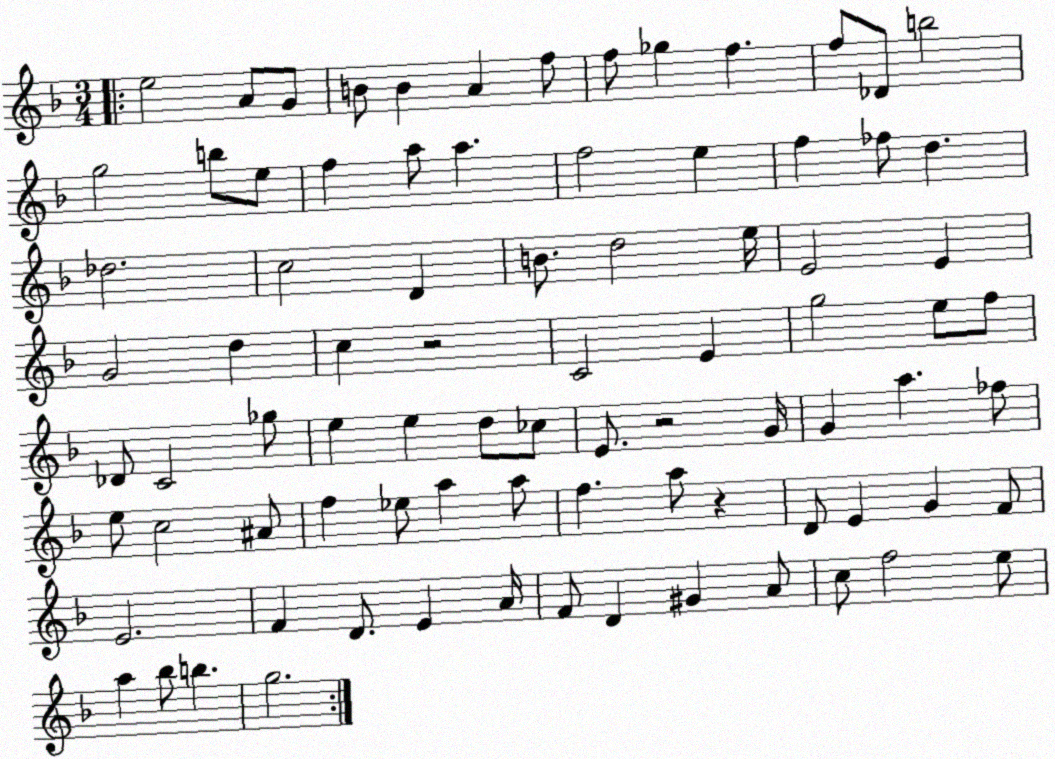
X:1
T:
M:3/4
L:1/8
K:F
|: e4 A G | =B =B2 A2 f | f _g2 f3 | f _D =b4 |
g4 =b e | f2 a a3 | f4 e2 | f2 _f d3 |
_d6 | c4 D2 | =B3/2 d4 e/2 | E4 E2 |
G4 d2 | c2 z4 | C4 E2 | g4 e f |
_D C4 _g | e2 e2 d _c | E3/2 z4 G/2 | G2 a3 _f |
e c4 ^A | f2 _e a2 a | f3 a z2 | D E2 G2 F |
E6 | F2 D3/2 E2 A/2 | F D2 ^G2 A | c f4 e |
a2 b =b3 | g6 :|